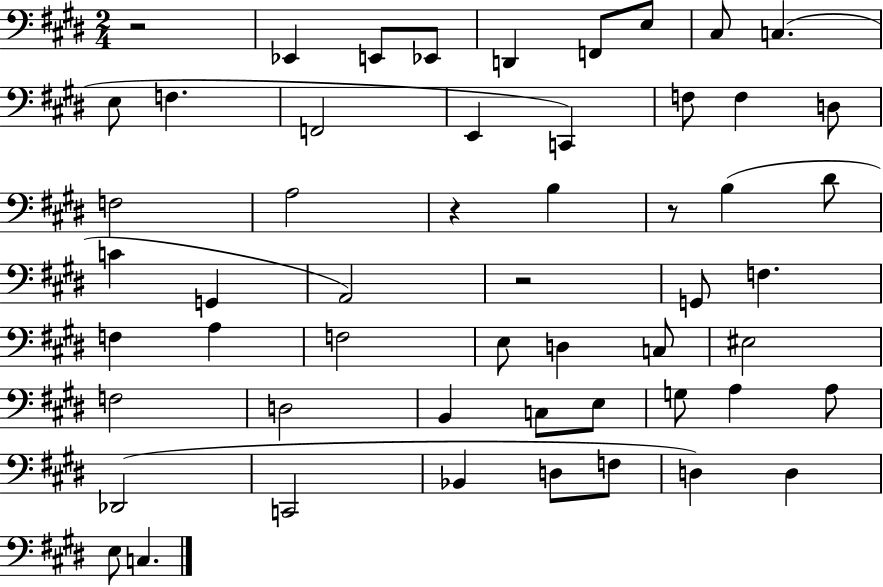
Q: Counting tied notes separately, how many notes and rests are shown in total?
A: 54